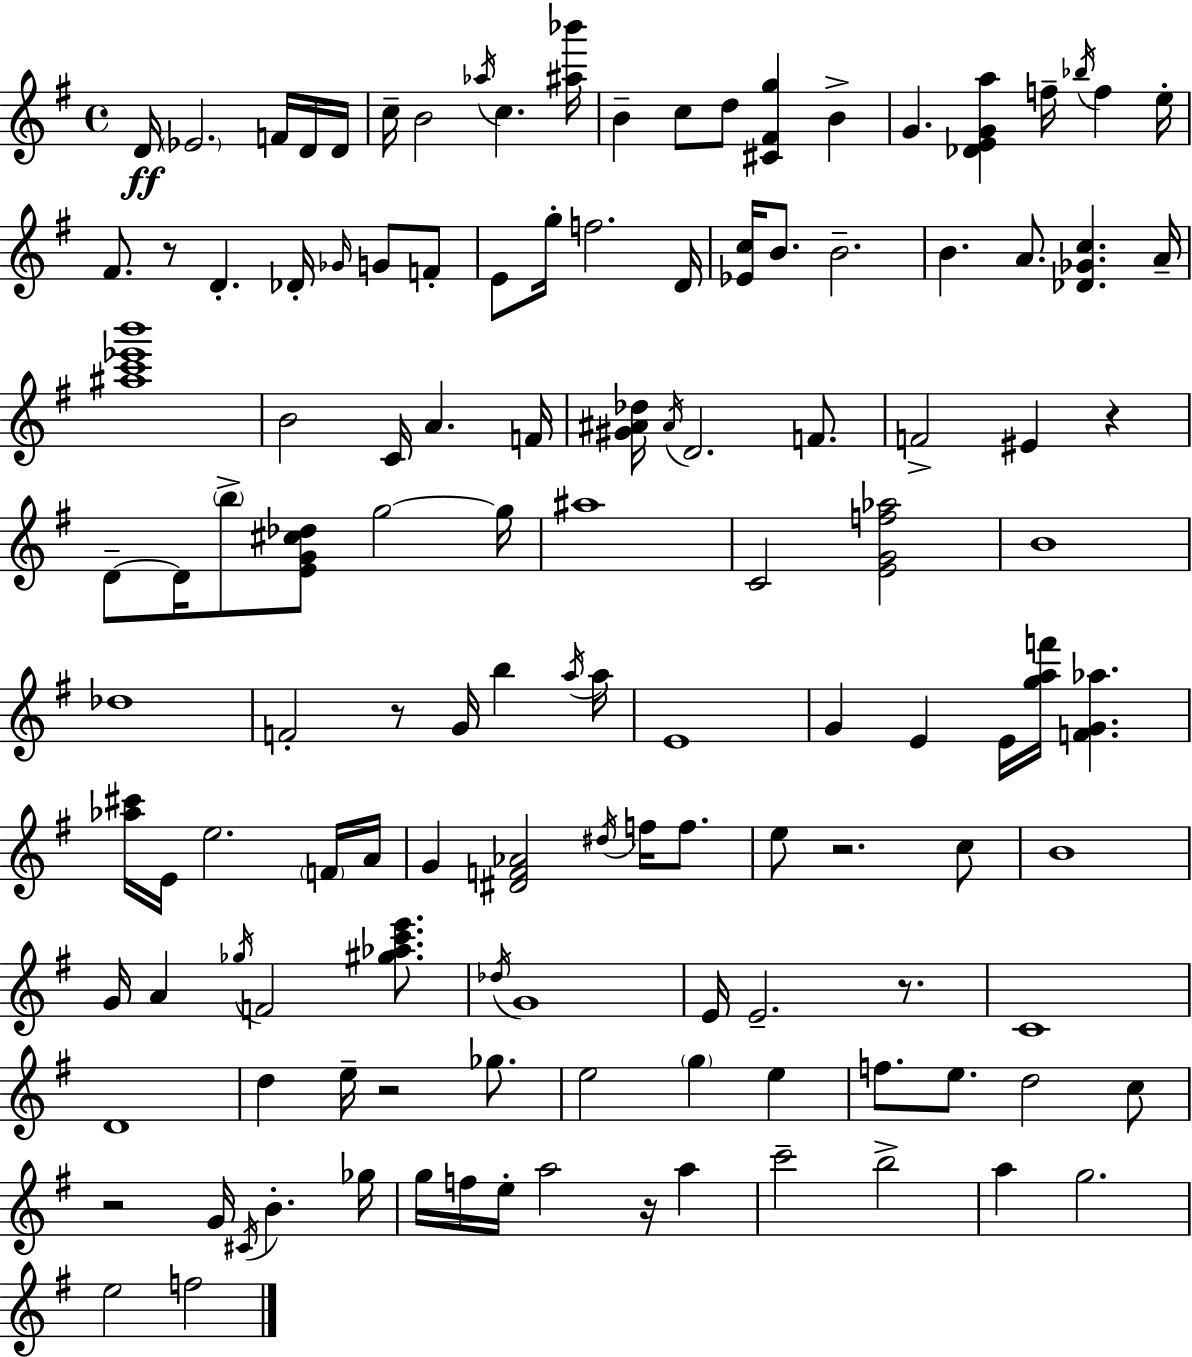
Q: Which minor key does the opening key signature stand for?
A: E minor